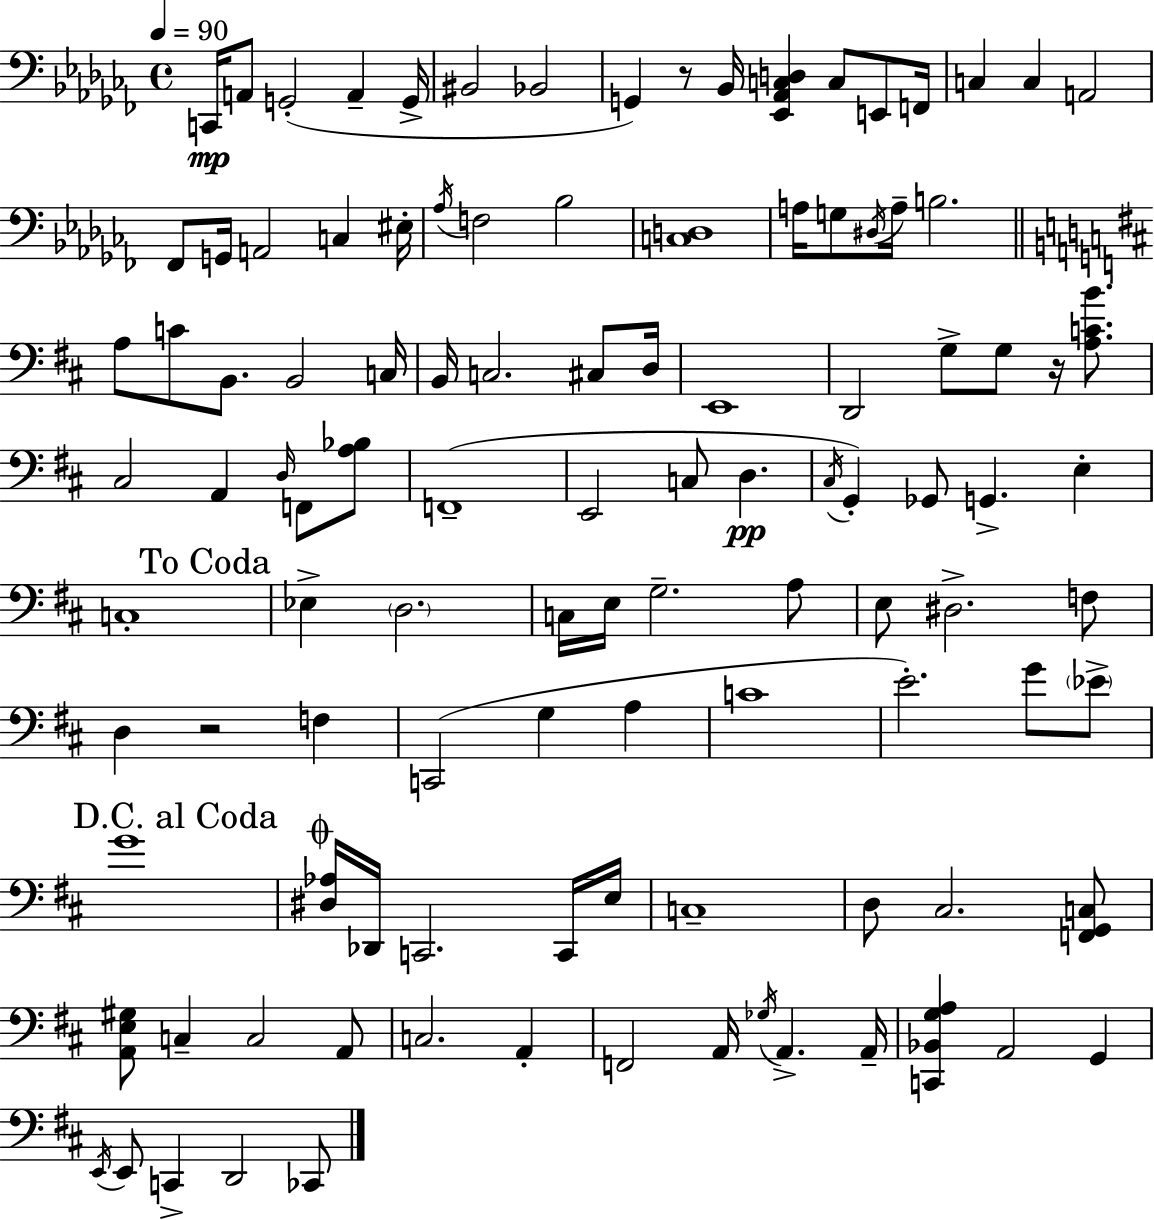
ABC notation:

X:1
T:
M:C
L:1/8
Q:1/4=90
K:Abm clef=bass
!mp!=C,,/2 =A,, (.=G,,4 !tenuto!=A,,2 !accent!=G,,/2 | ^B,,4 _B,,4 | =G,,2) z B,,/2 [E,,A,,=C,=D,]2 =C, =E,, =F,,/2 | =C,2 =C,2 =A,,4 |
F,, =G,,/2 =A,,4 =C,2 .^E,/2 | {/A,/2} =F,4 B,4 | [=C,=D,]8 | =A,/2 =G, {/^D,/2} !tenuto!=A,/2 =B,6 ||
K:D clef=bass
A, =C B,,3/2 B,,4 =C,/2 | B,,/2 =C,6 ^C, D,/2 | E,,8 | D,,4 !accent!G, G, z/2 [A,=CB]3/2 |
C,4 A,,2 {D,/2} =F,, [A,_B,] | (!tenuto!=F,,8 | E,,4 =C, !pp!D,3 | {/C,/2} .G,,2) _G,, !accent!=G,,3 .E,2 |
.=C,8 "^To Coda"| !accent!_E,2 D,6 | =C,/2 E,/2 !tenuto!G,6 A, | E, !accent!^D,6 =F, |
D,2 z4 =F,2 | (=C,,4 G,2 A,2 | =C8 | .E6) G !accent!_E |
G8 "^D.C. al Coda"| !coda![^D,_A,]/2 _D,,/2 =C,,6 =C,,/2 E,/2 | !tenuto!=C,8 | D, C,6 [=F,,G,,=C,] |
[A,,E,^G,] !tenuto!=C,2 =C,4 A,, | =C,6 .A,,2 | =F,,4 A,,/2 {/_G,/2} !accent!A,,3 !tenuto!A,,/2 | [=C,,_B,,G,A,]2 A,,4 G,,2 |
{/E,,/2} E,, !accent!=C,,2 D,,4 _C,, |]